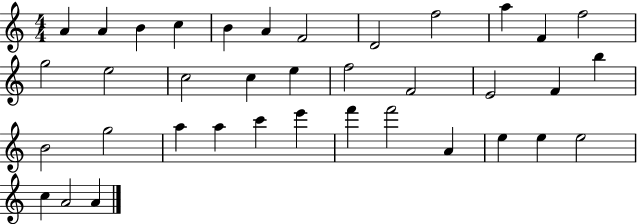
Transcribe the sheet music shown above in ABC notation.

X:1
T:
M:4/4
L:1/8
K:C
A2 A2 B2 c2 | B2 A2 F4 | D4 f4 | a2 F2 f4 |
g4 e4 | c4 c2 e2 | f4 F4 | E4 F2 b2 |
B4 g4 | a2 a2 c'2 e'2 | f'2 f'4 A2 | e2 e2 e4 |
c2 A4 A2 |]